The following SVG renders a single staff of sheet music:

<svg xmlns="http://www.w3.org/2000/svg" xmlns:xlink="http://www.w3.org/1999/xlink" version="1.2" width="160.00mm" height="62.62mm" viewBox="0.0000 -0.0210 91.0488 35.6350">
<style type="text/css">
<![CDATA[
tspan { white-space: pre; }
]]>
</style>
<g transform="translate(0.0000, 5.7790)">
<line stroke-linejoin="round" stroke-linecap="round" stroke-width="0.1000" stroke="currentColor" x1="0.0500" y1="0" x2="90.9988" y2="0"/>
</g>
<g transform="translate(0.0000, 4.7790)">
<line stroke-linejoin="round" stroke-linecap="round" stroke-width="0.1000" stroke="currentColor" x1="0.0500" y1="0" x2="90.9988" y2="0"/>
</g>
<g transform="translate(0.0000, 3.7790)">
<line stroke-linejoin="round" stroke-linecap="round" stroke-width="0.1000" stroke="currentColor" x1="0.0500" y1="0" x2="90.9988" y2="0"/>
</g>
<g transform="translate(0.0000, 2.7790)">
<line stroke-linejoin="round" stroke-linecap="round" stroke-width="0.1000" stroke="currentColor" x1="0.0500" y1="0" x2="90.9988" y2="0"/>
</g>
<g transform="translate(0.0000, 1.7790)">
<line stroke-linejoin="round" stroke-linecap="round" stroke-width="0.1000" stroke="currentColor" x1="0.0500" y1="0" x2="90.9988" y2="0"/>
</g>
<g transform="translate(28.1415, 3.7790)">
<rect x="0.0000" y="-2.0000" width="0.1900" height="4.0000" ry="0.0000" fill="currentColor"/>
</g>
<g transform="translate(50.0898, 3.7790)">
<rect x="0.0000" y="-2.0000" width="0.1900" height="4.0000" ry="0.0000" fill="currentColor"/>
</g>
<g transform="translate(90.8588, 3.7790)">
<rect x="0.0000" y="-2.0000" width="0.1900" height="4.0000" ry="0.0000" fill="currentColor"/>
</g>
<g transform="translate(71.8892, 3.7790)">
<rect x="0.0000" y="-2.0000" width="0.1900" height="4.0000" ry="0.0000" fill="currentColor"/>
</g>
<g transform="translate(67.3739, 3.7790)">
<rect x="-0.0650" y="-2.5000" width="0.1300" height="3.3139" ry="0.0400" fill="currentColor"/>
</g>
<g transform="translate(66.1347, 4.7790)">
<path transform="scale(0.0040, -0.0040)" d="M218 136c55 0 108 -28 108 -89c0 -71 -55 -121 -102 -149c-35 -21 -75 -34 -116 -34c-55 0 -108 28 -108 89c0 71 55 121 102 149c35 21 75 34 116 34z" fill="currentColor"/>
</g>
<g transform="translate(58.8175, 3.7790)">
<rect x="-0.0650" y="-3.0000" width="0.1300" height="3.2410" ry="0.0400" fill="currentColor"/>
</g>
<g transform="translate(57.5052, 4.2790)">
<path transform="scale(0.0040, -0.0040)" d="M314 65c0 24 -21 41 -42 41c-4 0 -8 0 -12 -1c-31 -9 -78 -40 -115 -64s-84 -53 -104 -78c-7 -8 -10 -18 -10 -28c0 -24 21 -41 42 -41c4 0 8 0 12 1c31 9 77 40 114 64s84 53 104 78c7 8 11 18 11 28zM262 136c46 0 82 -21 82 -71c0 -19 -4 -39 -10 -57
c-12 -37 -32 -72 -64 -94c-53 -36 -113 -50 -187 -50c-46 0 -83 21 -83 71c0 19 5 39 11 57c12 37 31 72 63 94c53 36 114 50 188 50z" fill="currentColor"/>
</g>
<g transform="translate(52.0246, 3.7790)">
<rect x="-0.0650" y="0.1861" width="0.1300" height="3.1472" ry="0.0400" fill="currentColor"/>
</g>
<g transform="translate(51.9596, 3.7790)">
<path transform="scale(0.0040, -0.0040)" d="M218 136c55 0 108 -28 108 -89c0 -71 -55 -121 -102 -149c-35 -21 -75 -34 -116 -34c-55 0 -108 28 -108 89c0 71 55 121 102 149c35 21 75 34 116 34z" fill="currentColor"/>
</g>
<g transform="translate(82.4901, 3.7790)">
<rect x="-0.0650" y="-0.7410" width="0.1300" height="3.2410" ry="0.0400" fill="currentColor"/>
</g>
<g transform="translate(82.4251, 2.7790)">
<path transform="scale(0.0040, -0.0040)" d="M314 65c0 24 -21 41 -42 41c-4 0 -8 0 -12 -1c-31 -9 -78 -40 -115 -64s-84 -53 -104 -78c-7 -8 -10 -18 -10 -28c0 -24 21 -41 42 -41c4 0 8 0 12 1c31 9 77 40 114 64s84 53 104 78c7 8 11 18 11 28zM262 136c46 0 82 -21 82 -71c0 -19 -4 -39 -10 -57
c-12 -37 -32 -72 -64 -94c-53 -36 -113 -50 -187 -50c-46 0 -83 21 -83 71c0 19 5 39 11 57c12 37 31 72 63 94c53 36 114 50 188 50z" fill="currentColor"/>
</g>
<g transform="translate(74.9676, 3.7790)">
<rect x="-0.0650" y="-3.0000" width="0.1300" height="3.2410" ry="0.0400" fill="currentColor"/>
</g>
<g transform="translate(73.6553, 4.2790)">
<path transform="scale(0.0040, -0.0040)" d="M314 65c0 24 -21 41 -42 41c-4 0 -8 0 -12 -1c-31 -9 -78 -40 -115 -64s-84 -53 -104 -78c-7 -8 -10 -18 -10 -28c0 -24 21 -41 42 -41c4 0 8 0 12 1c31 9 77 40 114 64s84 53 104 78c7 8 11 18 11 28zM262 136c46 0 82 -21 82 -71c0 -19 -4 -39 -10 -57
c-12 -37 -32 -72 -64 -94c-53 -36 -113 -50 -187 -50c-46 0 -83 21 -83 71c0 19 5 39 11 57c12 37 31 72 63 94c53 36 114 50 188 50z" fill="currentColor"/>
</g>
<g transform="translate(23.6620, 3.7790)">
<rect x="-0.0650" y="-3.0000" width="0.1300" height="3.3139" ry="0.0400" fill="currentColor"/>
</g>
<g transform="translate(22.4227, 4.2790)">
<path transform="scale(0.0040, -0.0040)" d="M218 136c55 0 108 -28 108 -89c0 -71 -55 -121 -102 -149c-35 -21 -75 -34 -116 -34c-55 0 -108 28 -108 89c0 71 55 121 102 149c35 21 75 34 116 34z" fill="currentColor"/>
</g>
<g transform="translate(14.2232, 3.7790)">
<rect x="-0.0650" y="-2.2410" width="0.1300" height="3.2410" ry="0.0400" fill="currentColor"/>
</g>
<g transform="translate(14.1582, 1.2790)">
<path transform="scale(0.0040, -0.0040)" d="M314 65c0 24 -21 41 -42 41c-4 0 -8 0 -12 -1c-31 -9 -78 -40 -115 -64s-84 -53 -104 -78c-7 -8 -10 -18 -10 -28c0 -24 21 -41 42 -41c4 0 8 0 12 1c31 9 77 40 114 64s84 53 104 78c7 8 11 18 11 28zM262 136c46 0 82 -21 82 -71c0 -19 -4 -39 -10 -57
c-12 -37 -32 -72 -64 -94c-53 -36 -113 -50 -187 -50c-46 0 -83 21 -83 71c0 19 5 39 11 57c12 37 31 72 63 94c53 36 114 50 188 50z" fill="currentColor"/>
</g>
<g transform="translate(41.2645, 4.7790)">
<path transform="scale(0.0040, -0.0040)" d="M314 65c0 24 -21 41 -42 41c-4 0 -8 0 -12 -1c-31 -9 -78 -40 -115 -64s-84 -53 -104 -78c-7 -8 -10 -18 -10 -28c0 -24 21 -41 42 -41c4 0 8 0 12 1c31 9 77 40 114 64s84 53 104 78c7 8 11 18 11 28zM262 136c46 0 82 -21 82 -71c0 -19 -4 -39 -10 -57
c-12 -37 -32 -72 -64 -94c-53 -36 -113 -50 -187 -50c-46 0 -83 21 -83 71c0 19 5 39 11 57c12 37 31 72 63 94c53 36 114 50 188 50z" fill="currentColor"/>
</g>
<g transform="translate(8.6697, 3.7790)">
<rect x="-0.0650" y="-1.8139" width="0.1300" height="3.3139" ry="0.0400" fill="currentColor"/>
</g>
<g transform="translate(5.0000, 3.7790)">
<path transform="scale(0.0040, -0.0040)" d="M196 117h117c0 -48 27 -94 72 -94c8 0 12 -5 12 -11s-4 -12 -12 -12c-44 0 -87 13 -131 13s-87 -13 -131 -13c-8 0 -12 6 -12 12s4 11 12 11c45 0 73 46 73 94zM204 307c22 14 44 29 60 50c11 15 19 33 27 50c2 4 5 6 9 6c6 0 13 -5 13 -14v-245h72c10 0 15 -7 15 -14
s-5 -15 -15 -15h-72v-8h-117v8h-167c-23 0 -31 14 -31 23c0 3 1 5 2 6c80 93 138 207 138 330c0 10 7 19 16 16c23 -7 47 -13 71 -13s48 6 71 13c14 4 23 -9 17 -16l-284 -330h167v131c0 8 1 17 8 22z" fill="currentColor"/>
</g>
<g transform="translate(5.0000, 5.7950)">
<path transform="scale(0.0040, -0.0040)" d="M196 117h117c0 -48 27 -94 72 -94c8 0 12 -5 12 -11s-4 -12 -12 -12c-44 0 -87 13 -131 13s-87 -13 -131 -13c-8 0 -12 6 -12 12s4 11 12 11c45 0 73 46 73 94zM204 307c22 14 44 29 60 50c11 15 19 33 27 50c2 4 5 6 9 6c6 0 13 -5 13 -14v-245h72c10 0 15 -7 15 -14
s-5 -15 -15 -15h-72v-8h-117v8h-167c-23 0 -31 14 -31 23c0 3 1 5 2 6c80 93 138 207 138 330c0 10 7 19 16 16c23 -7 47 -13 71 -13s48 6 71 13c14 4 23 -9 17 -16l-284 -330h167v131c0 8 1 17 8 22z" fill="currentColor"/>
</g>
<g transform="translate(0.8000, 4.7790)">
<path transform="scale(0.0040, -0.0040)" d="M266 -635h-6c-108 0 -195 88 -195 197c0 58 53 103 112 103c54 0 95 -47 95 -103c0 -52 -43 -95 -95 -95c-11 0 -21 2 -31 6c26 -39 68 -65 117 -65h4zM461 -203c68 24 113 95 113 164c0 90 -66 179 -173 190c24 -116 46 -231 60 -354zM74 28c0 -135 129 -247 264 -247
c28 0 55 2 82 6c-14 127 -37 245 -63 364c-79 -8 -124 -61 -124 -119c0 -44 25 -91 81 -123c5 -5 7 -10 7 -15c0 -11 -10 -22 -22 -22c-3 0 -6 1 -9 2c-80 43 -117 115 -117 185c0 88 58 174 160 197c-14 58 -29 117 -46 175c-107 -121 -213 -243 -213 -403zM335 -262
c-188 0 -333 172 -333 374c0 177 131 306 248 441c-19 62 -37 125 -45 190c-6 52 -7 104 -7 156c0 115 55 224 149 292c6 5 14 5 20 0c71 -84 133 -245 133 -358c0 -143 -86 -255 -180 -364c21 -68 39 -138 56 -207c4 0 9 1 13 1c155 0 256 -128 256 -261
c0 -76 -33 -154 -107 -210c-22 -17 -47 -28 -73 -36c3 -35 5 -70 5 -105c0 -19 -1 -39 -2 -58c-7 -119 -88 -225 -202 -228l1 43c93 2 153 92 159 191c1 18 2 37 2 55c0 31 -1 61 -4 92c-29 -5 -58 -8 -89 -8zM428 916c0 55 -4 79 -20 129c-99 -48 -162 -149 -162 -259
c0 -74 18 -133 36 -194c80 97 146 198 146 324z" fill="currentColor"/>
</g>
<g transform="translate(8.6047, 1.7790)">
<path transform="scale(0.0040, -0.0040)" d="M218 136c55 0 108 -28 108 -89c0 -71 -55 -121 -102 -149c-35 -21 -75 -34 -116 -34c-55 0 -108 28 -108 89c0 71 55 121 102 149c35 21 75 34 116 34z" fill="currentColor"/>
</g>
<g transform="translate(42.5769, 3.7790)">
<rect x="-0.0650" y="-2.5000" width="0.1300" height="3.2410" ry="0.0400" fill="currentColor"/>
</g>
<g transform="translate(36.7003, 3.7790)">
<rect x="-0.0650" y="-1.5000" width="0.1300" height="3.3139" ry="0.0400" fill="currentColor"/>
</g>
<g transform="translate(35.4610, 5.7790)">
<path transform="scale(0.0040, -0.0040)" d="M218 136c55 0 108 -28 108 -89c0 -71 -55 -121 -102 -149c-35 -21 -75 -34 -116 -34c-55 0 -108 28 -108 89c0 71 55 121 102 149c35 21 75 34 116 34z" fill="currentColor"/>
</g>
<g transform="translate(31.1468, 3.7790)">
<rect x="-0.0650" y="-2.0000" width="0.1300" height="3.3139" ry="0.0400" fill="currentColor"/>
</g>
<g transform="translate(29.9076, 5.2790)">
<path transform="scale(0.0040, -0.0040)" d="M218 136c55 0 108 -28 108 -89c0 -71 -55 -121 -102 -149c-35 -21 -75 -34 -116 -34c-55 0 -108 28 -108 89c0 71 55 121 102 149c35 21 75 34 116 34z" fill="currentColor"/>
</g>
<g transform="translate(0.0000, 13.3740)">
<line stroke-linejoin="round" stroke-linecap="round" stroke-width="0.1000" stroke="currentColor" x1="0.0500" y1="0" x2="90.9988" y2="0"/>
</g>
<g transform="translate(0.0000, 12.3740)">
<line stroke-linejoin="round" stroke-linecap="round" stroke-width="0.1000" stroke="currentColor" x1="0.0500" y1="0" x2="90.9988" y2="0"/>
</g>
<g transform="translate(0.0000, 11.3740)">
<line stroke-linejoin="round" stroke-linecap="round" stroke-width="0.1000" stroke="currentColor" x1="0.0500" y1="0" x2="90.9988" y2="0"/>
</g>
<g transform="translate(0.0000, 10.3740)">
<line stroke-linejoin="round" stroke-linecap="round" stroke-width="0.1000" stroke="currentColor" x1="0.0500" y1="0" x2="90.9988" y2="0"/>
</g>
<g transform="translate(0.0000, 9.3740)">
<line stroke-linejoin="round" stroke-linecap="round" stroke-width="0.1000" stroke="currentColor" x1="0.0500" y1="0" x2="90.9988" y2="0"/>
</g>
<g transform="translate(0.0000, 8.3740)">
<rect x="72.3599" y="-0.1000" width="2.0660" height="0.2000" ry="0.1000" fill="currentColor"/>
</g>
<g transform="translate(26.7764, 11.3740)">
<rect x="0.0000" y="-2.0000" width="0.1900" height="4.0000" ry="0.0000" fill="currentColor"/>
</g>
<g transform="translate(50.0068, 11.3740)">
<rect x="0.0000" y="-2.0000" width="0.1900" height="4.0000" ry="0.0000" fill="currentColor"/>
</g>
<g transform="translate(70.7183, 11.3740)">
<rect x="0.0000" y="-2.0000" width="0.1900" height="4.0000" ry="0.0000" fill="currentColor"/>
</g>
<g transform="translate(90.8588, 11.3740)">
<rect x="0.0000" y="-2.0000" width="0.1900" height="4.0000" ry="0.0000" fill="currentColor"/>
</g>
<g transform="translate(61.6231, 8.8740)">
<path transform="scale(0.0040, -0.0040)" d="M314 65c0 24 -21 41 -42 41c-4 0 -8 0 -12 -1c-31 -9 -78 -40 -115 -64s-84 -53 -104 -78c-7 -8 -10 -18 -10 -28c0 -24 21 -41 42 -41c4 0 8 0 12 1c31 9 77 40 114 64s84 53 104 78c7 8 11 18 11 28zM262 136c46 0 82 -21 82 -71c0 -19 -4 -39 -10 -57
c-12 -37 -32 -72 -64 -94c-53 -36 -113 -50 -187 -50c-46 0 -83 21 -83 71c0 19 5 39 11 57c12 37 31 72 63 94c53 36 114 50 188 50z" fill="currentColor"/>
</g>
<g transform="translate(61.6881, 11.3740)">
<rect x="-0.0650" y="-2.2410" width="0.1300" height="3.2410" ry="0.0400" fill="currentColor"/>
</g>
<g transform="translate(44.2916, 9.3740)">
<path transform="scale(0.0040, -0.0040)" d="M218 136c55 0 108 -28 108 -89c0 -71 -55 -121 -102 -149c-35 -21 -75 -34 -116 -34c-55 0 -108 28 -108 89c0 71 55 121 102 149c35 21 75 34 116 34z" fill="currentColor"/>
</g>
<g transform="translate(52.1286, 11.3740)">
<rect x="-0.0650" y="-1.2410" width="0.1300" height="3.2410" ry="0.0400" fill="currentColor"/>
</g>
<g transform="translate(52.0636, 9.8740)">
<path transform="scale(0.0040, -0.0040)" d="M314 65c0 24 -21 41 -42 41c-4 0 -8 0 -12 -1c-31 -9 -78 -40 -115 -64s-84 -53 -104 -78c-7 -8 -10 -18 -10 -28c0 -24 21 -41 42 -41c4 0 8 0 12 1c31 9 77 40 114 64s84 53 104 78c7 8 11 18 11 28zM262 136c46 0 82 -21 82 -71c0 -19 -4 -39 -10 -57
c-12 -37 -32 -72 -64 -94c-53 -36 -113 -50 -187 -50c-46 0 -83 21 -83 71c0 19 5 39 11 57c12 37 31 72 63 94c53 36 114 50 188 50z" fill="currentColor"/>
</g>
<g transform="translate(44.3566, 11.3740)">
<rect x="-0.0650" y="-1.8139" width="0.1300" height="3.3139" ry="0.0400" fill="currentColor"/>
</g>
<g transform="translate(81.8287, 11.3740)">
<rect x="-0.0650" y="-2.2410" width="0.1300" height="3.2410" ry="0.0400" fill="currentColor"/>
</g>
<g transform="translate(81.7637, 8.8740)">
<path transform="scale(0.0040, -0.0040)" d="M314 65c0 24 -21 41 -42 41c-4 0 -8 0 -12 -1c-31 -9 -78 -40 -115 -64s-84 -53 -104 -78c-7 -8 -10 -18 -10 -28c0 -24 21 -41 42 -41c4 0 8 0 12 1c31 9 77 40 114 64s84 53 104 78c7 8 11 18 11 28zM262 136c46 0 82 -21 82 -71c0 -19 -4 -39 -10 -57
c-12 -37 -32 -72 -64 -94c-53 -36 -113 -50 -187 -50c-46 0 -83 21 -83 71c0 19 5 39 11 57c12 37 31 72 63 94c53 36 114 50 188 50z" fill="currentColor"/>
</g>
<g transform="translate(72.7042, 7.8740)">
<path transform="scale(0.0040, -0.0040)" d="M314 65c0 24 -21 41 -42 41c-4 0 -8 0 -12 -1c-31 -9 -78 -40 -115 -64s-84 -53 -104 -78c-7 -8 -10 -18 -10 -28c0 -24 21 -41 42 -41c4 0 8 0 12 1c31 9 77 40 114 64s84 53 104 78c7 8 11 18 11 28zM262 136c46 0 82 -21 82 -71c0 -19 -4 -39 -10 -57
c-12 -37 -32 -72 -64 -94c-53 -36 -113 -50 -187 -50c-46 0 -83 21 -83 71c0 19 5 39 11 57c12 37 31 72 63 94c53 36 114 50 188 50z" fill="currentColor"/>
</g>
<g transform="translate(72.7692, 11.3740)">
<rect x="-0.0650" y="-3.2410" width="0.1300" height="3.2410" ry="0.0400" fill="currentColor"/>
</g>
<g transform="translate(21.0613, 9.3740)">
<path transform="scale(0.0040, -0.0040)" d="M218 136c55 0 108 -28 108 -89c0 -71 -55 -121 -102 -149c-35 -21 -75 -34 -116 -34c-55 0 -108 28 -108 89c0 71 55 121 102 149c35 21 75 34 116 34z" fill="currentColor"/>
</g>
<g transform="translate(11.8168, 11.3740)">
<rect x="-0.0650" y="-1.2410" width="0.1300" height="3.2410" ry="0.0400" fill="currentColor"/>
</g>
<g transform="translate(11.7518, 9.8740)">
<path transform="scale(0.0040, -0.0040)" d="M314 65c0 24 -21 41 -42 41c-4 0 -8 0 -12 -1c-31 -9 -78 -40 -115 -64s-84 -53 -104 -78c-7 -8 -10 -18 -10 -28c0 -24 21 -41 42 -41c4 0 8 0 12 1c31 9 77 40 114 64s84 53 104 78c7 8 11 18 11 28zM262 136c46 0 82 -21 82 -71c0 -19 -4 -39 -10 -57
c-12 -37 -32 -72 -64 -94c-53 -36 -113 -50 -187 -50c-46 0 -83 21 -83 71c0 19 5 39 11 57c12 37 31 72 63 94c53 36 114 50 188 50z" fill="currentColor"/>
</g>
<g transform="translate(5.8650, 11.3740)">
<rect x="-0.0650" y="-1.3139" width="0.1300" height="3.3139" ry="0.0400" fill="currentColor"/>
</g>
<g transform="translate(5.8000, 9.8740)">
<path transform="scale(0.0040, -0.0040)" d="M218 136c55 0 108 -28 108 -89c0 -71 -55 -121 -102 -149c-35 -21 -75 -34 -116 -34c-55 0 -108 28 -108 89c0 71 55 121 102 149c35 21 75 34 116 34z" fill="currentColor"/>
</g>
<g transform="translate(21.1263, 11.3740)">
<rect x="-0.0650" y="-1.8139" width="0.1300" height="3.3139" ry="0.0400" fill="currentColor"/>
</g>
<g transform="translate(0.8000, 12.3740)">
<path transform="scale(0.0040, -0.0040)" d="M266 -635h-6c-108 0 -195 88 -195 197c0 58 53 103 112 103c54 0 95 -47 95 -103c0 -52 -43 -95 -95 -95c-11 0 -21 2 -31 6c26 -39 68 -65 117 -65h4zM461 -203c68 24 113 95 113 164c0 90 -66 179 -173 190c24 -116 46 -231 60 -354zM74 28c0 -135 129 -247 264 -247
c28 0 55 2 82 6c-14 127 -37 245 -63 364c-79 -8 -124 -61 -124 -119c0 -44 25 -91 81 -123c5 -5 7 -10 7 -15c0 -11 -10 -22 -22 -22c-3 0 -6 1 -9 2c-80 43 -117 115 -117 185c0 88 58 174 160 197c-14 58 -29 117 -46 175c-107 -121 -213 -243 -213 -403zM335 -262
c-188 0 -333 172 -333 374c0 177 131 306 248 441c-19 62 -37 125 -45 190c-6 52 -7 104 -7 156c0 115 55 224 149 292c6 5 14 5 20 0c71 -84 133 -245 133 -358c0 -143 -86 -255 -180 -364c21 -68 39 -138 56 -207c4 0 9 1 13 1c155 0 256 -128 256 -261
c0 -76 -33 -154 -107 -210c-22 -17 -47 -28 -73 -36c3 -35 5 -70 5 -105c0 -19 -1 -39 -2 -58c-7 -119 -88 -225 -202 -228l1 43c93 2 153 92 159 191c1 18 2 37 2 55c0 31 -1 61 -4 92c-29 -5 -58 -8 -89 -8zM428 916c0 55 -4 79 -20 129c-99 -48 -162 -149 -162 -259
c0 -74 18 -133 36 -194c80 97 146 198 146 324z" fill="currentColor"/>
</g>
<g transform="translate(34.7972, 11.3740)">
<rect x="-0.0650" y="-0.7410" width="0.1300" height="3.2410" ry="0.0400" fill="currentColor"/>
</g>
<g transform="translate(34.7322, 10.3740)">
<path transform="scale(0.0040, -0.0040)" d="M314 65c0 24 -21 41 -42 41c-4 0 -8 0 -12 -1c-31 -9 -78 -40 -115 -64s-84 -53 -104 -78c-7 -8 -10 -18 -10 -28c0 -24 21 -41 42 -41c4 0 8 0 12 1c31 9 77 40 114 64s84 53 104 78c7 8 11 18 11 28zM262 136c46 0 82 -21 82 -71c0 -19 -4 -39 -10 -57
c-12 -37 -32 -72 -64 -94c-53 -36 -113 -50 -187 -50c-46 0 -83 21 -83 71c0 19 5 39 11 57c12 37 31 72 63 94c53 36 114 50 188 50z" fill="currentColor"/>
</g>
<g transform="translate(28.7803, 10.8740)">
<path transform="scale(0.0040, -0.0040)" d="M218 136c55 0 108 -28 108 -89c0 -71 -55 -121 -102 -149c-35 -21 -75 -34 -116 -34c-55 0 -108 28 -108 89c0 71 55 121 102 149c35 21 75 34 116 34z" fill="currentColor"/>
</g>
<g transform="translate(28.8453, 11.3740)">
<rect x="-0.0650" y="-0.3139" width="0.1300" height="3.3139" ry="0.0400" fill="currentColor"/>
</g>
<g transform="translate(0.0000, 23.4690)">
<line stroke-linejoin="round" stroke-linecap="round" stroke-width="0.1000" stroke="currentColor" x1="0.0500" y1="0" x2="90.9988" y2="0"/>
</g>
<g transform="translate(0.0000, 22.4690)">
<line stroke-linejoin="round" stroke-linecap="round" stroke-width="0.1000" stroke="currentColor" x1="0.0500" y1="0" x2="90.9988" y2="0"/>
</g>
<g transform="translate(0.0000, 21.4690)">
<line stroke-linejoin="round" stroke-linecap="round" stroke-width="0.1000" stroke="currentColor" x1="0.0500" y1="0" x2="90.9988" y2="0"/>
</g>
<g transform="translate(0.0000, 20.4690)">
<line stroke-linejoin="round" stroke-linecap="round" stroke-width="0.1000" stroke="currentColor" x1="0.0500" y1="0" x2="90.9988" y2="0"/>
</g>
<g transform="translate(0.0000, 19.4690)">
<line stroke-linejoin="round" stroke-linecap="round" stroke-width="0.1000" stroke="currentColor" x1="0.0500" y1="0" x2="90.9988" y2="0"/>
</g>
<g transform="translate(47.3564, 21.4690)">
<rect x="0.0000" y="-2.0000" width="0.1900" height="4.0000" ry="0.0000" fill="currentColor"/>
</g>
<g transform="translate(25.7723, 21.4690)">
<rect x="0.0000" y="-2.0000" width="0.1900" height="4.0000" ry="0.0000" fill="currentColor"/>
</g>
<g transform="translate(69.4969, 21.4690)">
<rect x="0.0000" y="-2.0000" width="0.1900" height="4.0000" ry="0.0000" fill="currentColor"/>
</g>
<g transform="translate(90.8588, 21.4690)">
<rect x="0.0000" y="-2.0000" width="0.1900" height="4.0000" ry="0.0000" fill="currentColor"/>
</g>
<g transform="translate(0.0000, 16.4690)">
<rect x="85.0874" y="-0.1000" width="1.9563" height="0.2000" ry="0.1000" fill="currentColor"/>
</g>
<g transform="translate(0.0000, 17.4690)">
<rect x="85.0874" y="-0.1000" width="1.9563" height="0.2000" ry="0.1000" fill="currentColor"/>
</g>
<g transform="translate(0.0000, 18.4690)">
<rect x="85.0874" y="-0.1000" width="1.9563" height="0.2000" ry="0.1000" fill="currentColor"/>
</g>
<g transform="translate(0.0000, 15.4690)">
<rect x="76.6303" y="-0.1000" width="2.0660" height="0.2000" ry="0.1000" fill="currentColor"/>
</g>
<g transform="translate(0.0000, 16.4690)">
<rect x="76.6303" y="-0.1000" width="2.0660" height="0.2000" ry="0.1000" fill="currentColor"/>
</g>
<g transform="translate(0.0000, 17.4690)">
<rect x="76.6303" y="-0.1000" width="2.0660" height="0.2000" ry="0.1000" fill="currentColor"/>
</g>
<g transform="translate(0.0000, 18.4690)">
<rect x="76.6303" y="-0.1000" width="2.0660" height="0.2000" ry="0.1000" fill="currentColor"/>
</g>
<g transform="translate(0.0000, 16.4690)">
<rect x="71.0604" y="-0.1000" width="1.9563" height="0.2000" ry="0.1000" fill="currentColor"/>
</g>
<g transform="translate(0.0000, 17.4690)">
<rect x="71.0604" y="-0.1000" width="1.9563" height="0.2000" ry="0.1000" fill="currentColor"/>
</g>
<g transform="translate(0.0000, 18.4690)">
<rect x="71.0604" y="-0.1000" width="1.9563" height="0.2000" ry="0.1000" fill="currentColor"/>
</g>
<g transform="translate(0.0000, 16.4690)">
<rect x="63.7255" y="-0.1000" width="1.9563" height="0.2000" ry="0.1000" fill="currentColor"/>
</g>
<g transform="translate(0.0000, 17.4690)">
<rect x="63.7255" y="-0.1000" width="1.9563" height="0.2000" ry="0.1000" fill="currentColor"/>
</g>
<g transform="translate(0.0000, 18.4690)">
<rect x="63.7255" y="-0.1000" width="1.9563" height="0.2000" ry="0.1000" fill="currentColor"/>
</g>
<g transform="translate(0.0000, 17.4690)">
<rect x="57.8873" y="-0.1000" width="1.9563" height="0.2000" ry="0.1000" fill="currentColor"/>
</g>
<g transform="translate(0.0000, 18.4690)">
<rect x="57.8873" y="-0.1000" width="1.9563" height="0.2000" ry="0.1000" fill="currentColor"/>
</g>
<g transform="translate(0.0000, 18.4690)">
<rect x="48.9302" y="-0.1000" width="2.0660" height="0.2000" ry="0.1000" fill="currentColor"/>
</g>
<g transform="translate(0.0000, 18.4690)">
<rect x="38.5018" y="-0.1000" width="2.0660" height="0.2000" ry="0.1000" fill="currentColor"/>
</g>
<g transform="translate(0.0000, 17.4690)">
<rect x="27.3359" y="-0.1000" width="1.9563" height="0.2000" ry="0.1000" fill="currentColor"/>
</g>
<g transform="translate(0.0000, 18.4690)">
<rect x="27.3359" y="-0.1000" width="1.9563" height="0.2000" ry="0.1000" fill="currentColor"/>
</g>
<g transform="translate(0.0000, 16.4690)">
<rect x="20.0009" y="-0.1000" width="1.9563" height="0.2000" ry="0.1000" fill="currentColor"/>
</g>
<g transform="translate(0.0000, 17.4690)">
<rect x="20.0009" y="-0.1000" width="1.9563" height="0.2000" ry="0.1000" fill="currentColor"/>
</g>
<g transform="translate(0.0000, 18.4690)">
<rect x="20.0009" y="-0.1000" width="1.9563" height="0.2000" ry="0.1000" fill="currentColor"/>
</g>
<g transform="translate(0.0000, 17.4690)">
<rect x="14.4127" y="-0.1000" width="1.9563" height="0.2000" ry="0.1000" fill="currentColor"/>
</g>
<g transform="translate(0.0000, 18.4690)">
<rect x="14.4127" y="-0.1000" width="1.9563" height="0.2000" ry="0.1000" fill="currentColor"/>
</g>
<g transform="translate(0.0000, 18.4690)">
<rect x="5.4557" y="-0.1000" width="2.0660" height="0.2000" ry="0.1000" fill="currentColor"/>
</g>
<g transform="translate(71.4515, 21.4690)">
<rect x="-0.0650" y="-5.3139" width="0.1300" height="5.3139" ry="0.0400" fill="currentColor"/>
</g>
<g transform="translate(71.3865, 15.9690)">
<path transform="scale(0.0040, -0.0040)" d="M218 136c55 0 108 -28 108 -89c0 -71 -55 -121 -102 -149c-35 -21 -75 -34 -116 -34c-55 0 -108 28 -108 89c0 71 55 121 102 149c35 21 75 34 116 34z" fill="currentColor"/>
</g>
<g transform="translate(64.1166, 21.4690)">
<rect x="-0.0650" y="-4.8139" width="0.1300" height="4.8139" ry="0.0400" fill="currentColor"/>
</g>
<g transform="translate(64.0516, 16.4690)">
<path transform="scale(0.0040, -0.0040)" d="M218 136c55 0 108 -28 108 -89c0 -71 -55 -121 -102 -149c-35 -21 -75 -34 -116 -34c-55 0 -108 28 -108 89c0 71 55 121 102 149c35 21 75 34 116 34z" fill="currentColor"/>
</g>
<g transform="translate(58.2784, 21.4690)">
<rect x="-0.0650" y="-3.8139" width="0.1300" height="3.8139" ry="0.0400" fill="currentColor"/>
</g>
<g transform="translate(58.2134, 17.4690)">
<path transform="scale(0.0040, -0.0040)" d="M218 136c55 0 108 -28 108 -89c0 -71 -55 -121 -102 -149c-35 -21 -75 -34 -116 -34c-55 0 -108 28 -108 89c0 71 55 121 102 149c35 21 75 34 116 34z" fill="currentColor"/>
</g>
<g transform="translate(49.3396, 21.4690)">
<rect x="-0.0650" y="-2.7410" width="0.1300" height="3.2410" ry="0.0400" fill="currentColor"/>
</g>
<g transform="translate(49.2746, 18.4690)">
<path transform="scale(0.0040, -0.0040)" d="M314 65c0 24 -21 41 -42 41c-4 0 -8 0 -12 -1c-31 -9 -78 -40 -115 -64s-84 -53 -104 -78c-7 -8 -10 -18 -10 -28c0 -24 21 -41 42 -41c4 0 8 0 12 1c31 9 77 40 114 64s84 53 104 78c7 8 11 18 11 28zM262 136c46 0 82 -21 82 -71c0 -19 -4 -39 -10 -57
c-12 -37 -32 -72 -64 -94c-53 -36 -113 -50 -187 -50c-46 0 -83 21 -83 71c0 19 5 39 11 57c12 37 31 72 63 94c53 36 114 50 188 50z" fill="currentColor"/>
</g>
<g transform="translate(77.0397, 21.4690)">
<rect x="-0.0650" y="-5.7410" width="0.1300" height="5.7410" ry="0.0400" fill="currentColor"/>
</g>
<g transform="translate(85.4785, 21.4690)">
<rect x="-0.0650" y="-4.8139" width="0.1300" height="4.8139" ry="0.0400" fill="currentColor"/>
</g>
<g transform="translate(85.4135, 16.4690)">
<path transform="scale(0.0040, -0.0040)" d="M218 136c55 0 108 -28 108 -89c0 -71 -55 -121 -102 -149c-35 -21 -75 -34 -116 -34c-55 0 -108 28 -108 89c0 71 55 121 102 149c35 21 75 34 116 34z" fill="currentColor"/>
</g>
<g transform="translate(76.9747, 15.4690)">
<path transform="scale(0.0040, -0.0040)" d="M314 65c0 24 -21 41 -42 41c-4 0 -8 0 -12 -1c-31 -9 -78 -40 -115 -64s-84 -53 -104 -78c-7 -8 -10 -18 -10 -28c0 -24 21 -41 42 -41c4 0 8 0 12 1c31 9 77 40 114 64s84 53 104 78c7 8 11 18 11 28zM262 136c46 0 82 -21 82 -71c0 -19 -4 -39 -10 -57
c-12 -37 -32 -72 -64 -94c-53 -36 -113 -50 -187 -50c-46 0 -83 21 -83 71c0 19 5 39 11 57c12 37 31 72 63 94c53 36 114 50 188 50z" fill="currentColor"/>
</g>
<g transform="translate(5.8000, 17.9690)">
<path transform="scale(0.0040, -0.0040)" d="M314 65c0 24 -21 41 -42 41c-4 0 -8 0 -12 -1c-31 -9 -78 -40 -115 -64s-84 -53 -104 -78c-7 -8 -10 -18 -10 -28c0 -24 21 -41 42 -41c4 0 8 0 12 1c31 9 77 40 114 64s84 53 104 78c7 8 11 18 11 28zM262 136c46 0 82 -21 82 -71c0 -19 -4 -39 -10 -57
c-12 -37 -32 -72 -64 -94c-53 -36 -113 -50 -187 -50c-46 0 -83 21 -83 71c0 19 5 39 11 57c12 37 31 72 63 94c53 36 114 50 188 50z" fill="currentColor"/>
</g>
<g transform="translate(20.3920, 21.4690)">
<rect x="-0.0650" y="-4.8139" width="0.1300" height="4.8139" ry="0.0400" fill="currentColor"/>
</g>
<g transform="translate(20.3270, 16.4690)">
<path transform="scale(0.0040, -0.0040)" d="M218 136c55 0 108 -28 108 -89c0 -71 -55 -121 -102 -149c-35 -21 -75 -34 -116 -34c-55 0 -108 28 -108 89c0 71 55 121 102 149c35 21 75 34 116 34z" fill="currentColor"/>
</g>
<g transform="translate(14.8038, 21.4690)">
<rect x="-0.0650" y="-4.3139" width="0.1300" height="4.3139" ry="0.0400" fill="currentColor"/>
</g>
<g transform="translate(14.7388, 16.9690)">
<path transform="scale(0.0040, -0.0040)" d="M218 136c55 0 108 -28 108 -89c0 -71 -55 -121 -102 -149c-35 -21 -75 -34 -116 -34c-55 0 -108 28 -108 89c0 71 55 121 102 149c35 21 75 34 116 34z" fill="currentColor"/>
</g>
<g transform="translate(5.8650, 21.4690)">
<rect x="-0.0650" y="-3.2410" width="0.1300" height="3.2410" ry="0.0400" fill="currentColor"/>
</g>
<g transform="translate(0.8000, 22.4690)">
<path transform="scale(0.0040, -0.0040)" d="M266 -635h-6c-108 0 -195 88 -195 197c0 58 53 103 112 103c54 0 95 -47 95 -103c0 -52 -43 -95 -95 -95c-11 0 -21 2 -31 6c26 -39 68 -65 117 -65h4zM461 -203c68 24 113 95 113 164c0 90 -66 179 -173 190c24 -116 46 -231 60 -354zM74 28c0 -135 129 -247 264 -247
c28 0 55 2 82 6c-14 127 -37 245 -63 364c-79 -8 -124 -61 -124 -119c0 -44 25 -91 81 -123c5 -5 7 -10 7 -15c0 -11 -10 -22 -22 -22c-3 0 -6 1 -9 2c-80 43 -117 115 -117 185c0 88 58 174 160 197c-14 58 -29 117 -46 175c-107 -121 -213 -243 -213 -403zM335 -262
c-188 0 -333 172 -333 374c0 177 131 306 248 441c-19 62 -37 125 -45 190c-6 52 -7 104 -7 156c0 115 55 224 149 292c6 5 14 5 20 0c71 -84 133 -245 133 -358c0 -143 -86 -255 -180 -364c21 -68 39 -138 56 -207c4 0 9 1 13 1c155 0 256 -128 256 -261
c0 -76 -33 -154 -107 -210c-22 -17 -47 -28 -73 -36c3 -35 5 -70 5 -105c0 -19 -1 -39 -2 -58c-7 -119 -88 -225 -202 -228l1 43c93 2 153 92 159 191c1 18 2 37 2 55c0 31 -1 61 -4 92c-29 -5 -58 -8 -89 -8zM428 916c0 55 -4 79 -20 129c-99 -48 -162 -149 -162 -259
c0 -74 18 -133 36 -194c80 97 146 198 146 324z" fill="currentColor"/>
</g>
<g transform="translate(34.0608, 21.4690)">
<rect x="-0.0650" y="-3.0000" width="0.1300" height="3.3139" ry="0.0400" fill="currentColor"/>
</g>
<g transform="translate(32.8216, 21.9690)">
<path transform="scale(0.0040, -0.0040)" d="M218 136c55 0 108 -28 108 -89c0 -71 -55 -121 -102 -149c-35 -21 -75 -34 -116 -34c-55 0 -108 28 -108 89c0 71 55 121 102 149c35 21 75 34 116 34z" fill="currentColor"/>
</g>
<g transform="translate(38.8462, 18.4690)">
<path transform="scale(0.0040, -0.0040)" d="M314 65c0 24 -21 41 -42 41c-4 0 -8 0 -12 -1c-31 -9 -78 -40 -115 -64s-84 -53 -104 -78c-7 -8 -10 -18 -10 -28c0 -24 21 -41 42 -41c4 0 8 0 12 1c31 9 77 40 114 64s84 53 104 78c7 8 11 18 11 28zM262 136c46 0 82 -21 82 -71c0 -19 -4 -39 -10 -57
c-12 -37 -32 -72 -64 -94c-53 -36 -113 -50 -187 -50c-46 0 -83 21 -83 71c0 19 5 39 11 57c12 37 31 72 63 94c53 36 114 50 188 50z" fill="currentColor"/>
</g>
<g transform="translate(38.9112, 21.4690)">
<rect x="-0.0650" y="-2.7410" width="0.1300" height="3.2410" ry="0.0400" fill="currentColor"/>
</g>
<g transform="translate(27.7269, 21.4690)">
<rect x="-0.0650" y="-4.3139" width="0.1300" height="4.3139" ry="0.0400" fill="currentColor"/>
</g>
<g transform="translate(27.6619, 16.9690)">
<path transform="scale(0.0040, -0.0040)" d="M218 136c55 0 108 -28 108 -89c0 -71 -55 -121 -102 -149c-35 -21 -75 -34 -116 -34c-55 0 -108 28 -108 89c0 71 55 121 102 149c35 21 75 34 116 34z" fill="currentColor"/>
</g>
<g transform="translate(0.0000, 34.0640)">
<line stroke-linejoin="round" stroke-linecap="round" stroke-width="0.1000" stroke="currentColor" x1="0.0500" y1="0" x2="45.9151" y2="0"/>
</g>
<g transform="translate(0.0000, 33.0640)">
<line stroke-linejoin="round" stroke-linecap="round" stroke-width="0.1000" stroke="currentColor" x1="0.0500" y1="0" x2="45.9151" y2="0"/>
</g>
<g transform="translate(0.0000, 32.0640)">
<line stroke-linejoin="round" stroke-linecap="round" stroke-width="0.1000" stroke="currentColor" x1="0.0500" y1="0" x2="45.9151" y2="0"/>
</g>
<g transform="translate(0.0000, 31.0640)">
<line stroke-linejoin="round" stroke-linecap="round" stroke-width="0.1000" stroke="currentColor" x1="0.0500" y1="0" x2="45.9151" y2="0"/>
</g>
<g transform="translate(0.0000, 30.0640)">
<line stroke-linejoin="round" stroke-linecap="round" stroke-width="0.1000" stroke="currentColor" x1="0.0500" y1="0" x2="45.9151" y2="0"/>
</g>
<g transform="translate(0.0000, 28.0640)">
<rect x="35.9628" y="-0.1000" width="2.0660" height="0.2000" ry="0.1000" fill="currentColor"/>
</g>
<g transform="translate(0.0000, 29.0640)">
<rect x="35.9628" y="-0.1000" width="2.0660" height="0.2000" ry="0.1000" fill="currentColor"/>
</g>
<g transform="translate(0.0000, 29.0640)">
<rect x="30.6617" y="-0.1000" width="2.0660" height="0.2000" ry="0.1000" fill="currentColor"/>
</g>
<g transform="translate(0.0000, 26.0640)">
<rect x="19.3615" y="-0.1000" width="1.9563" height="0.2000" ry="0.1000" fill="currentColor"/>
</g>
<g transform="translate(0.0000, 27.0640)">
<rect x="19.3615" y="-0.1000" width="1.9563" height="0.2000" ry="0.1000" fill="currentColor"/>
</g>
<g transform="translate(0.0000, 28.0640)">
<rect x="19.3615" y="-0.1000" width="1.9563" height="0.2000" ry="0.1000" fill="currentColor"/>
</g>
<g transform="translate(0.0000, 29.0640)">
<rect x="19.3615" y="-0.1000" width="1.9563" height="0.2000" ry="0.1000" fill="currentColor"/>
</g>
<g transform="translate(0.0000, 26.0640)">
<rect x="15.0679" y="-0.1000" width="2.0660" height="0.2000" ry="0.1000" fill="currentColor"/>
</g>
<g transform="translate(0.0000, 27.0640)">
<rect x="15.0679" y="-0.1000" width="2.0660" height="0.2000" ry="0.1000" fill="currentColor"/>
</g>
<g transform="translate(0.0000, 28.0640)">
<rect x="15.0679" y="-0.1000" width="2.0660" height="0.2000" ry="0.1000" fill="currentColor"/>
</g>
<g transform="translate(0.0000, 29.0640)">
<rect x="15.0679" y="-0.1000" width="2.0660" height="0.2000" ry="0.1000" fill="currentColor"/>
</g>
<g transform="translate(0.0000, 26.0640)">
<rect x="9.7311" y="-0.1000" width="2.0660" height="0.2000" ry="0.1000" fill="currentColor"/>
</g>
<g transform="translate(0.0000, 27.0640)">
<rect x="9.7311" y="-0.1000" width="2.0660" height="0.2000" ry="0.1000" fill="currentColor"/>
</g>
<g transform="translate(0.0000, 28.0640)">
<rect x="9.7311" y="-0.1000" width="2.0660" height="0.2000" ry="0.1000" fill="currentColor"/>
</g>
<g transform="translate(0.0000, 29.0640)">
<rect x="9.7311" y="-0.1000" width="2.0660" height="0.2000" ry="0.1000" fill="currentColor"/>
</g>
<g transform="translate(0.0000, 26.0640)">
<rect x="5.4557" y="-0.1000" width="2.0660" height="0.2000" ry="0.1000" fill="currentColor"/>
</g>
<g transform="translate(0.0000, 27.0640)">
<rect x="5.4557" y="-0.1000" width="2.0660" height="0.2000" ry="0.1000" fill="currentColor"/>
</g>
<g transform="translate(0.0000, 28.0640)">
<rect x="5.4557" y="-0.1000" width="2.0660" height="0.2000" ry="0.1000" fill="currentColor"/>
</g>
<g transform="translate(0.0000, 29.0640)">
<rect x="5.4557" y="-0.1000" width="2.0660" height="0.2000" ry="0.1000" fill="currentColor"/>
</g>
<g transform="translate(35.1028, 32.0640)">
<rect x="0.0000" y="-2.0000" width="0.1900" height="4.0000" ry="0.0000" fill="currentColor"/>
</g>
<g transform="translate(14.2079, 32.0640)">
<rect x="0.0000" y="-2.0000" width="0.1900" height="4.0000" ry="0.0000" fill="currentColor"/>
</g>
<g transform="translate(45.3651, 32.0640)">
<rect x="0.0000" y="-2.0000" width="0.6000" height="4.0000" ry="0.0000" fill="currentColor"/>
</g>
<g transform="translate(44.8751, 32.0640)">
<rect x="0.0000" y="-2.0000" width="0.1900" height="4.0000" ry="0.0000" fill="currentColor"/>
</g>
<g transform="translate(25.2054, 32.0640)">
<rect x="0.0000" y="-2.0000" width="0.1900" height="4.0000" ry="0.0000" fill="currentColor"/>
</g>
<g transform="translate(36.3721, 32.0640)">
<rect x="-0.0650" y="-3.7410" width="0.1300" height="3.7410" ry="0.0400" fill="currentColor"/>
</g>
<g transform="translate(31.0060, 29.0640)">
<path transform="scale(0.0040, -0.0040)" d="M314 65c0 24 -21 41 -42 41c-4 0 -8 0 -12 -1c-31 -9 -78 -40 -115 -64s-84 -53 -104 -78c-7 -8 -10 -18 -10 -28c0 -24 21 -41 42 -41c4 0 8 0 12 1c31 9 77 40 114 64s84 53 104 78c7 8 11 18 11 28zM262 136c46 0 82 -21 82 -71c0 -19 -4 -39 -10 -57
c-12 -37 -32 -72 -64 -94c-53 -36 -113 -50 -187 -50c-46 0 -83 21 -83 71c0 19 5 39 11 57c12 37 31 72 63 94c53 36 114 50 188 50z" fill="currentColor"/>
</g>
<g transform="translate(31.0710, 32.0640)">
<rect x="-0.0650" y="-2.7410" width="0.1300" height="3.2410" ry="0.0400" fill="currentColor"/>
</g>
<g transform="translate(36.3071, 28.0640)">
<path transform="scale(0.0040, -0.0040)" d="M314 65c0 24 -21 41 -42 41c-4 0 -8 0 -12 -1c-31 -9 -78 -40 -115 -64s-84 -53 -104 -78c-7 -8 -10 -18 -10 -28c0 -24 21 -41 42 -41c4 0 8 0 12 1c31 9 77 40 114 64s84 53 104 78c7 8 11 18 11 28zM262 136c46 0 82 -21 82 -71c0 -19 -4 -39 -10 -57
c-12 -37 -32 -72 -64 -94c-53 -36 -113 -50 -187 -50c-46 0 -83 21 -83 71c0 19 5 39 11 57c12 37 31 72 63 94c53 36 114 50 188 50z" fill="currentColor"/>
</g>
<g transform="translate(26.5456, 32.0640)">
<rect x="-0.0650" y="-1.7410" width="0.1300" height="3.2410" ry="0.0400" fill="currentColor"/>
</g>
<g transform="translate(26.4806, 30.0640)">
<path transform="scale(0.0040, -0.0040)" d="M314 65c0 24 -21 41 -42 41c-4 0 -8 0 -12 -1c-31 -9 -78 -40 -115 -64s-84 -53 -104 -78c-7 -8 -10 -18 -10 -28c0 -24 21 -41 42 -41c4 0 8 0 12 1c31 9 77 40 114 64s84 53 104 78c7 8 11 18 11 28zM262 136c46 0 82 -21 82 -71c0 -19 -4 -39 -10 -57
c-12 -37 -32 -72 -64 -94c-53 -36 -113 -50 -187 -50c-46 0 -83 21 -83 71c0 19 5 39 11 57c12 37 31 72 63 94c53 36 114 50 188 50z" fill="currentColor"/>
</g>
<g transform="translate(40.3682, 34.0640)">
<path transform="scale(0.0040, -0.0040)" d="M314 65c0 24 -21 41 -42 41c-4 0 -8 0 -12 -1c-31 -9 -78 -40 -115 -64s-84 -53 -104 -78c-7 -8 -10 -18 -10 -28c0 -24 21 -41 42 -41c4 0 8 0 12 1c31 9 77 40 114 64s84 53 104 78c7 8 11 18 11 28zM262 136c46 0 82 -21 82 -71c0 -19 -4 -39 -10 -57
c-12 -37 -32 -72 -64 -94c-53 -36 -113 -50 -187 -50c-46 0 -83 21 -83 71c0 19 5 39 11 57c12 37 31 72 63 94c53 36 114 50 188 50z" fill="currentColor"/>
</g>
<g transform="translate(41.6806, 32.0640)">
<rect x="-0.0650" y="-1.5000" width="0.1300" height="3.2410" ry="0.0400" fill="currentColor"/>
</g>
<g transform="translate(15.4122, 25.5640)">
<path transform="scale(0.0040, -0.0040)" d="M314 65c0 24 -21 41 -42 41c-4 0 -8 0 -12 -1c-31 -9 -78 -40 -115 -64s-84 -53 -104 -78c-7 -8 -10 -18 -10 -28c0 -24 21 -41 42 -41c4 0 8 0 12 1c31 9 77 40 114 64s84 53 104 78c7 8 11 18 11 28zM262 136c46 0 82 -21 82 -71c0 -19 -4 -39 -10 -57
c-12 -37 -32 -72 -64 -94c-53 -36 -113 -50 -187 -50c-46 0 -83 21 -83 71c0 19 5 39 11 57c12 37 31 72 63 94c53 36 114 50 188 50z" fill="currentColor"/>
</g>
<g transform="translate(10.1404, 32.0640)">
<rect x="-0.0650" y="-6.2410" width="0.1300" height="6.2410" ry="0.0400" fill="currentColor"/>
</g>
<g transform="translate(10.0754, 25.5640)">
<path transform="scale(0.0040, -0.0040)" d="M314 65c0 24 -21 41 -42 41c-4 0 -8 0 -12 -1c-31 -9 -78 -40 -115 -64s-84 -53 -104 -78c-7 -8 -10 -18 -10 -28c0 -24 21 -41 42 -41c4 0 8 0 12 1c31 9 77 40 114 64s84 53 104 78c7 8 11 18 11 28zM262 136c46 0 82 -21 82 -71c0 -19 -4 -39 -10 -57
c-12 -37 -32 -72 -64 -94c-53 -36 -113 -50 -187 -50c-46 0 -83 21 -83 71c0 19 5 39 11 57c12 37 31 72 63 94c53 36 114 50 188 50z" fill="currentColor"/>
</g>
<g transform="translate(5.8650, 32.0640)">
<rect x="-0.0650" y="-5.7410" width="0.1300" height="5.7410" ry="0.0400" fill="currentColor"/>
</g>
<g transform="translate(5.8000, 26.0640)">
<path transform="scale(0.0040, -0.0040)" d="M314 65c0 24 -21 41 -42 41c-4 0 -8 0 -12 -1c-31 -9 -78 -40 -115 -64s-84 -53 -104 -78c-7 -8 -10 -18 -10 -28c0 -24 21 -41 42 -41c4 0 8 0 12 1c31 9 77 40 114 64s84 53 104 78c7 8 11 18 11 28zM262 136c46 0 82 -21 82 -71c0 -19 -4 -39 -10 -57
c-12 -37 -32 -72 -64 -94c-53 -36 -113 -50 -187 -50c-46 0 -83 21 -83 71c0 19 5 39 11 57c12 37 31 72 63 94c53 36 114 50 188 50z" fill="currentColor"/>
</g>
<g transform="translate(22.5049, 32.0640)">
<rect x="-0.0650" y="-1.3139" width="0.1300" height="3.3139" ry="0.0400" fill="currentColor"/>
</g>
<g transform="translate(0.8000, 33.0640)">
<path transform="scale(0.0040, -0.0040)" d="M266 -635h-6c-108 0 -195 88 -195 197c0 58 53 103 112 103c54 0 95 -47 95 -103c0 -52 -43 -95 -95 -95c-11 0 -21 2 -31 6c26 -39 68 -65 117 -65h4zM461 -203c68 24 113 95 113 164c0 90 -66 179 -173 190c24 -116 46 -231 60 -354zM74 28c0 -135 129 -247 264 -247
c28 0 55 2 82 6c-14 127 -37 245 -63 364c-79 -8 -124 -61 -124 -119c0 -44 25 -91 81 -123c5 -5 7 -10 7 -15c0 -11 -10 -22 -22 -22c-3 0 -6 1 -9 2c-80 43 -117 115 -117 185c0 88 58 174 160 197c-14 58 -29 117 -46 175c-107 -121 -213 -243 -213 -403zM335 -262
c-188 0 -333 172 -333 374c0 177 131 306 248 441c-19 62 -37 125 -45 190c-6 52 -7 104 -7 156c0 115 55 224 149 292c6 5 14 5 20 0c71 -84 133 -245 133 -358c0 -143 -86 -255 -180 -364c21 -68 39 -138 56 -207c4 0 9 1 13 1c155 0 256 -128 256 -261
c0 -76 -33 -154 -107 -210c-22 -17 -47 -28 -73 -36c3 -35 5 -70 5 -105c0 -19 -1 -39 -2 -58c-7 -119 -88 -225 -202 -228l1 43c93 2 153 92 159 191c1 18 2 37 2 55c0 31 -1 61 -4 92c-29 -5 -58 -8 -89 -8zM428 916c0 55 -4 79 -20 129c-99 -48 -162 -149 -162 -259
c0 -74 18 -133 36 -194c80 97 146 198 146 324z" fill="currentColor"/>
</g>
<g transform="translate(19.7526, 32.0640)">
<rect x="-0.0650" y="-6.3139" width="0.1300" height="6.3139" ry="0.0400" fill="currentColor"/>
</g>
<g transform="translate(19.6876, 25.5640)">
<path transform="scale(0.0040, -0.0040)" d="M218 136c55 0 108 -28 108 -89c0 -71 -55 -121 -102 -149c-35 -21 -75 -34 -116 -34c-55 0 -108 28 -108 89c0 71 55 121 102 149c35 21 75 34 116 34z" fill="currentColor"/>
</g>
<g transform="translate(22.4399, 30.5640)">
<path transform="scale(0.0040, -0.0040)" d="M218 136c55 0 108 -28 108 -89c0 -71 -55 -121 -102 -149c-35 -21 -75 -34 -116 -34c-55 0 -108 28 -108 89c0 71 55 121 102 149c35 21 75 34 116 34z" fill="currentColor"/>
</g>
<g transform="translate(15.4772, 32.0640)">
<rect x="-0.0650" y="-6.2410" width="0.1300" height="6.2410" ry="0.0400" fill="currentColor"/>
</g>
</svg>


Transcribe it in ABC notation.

X:1
T:
M:4/4
L:1/8
K:C
f2 g4 A2 | F2 E2 G4 | B2 A4 G2 | A4 d4 |
e2 e4 f2 | c2 d4 f2 | e4 g4 | b4 g4 |
b4 d'2 e'2 | d'2 A2 a4 | a4 c'2 e'2 | f'2 g'4 e'2 |
g'4 a'4 | a'4 a'2 e2 | f4 a4 | c'4 E4 |]